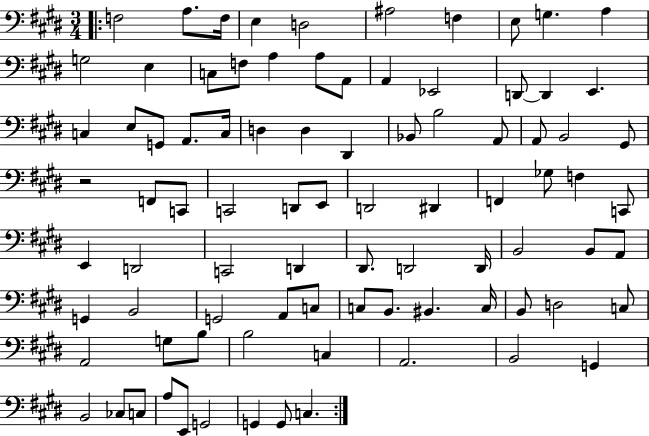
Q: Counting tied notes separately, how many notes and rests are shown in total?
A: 87